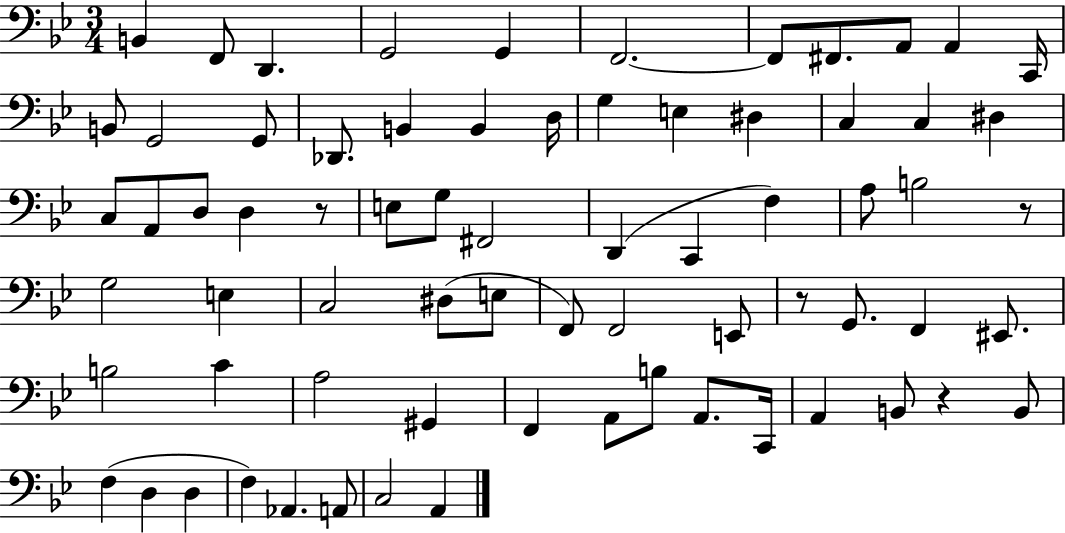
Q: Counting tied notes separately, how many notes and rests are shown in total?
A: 71